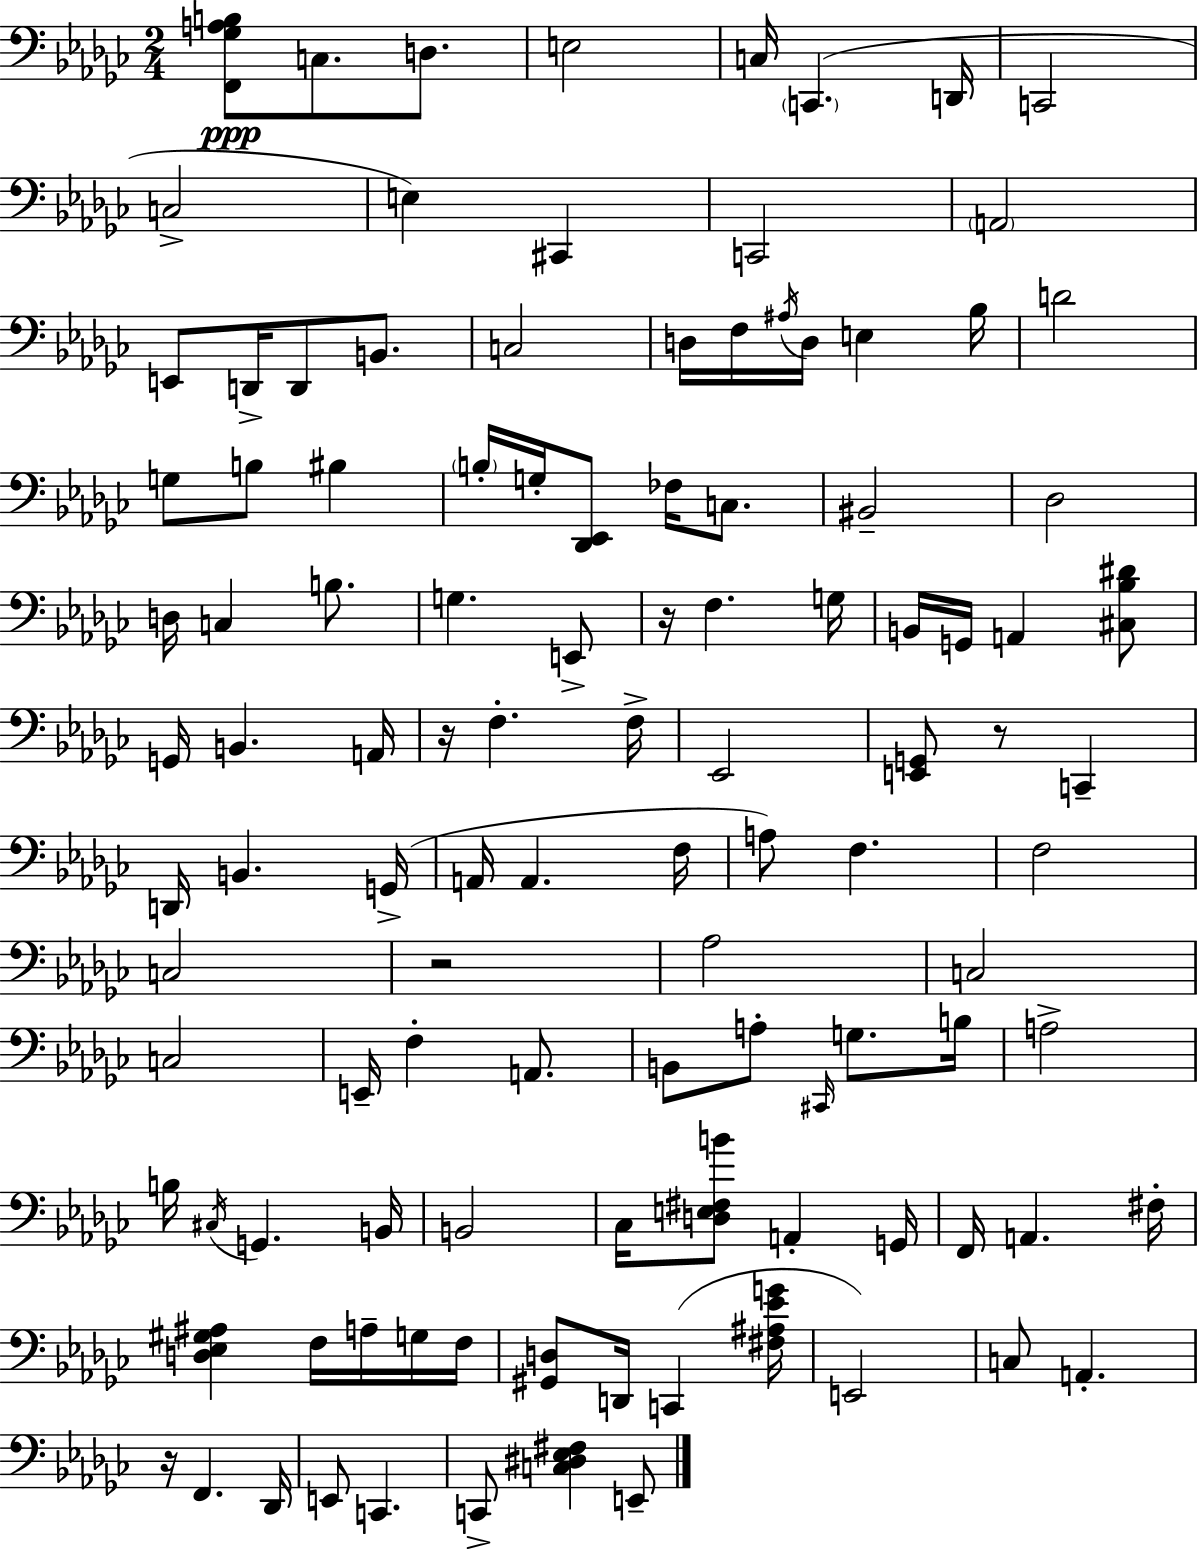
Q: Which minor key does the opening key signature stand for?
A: Eb minor